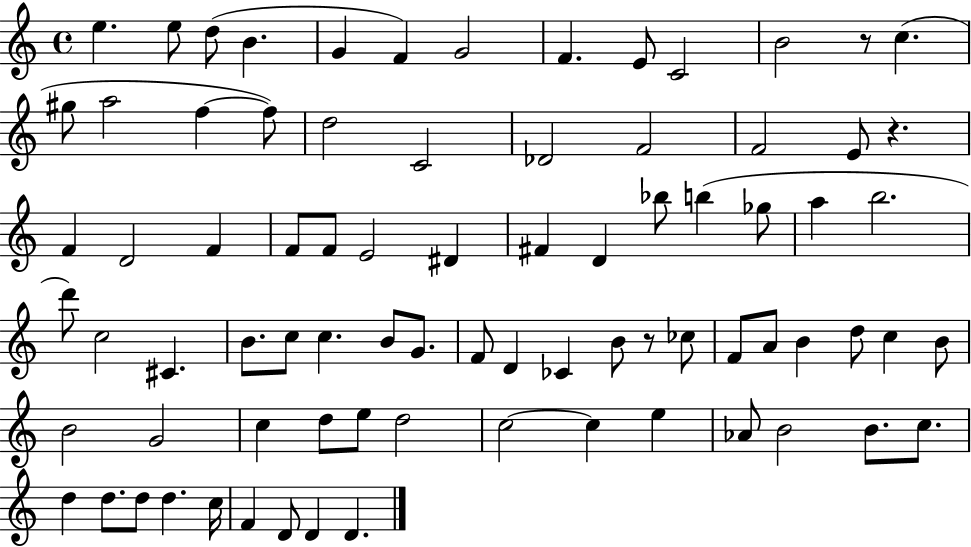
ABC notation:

X:1
T:
M:C
L:1/8
K:C
e3 e (d B3 | G2 F2) G4 | F3 E C4 | B4 z (c3 |
^g a4 f2- f) | d4 C4 | _D4 F4 | F4 E z3 |
F2 D4 F2 | F F E4 ^D2 | ^F2 D2 _b (=b2 _g | a2 b6 |
d') c4 ^C3 | B3/2 c c3 B G3/2 | F D2 _C2 B z _c | F A B2 d c2 B |
B4 G4 | c2 d e d4 | c4- c2 e2 | _A B4 B3/2 c3/2 |
d2 d3/2 d d3 c/2 | F2 D D2 D3 |]